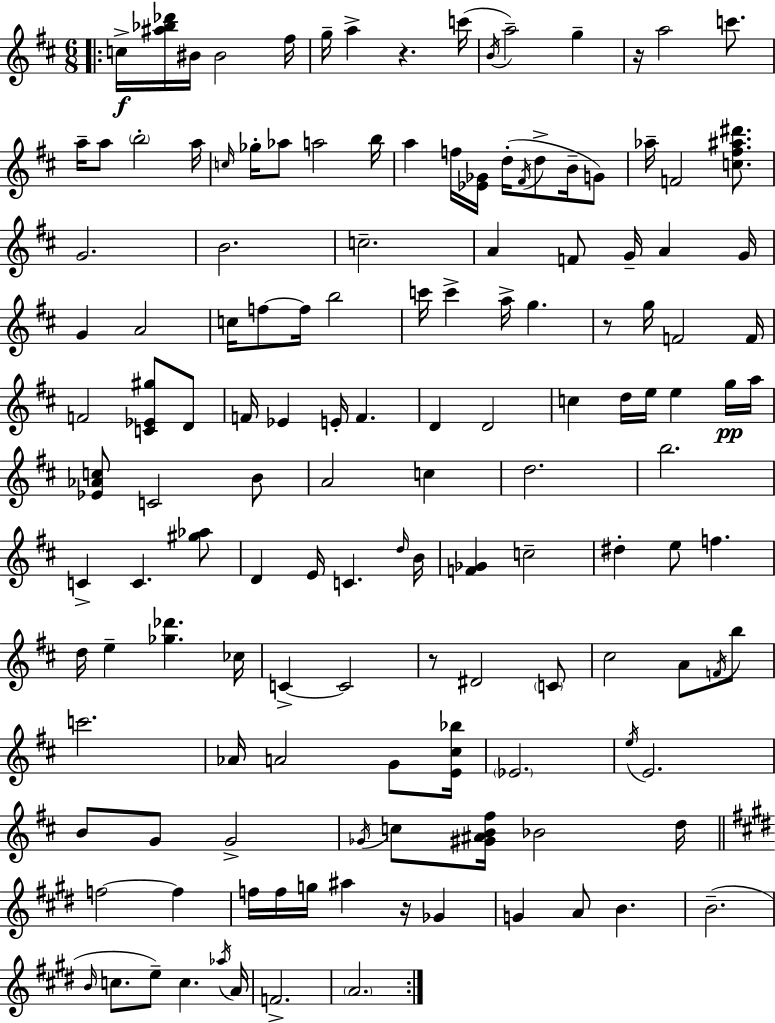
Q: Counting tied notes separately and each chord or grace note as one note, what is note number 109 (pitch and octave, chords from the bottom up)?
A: E4